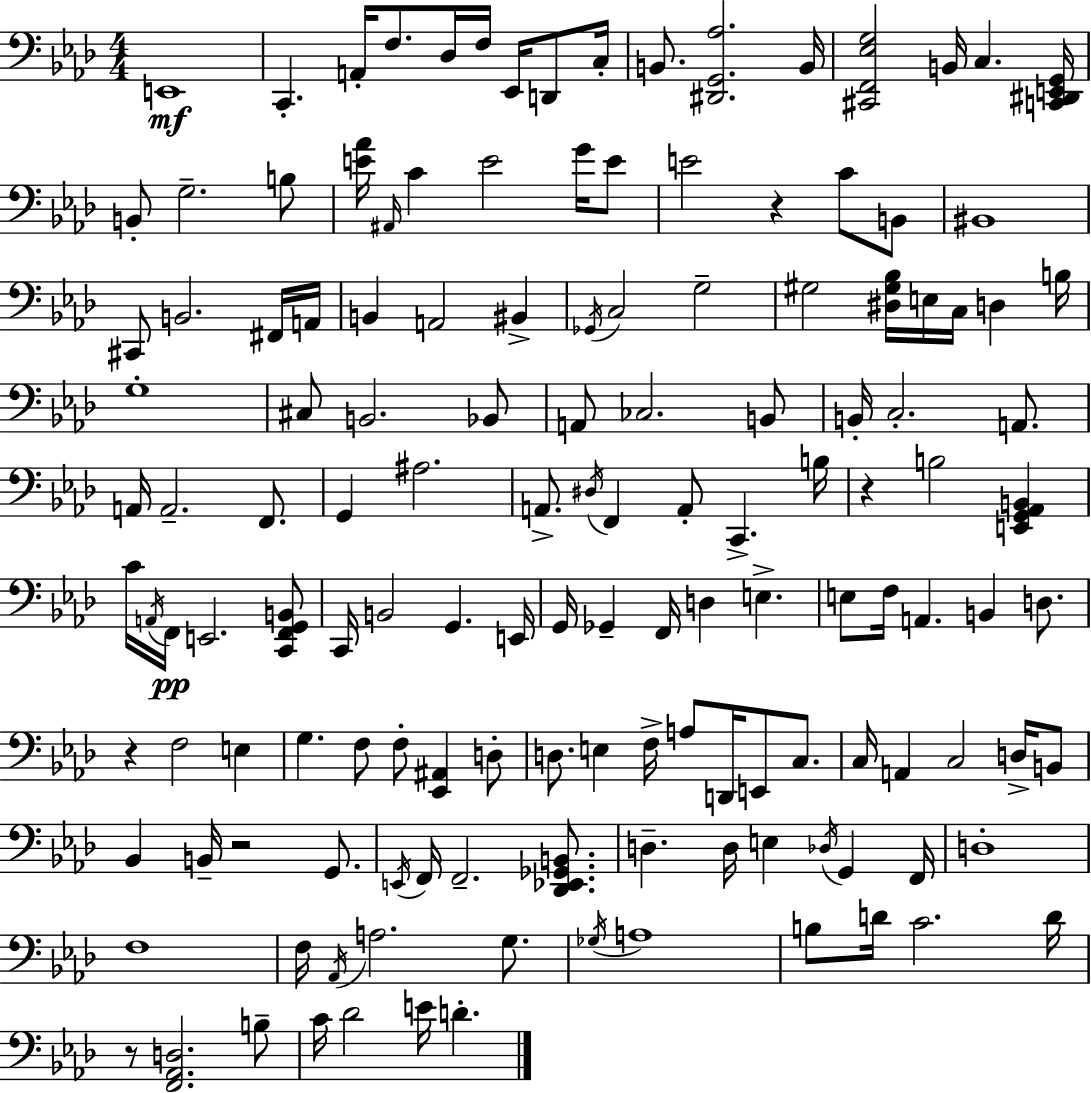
{
  \clef bass
  \numericTimeSignature
  \time 4/4
  \key aes \major
  e,1\mf | c,4.-. a,16-. f8. des16 f16 ees,16 d,8 c16-. | b,8. <dis, g, aes>2. b,16 | <cis, f, ees g>2 b,16 c4. <c, dis, e, g,>16 | \break b,8-. g2.-- b8 | <e' aes'>16 \grace { ais,16 } c'4 e'2 g'16 e'8 | e'2 r4 c'8 b,8 | bis,1 | \break cis,8 b,2. fis,16 a,16 | b,4 a,2 bis,4-> | \acciaccatura { ges,16 } c2 g2-- | gis2 <dis gis bes>16 e16 c16 d4 b16 | \break g1-. | cis8 b,2. bes,8 | a,8 ces2. b,8 | b,16-. c2.-. a,8. | \break a,16 a,2.-- f,8. | g,4 ais2. | a,8.-> \acciaccatura { dis16 } f,4 a,8-. c,4.-> b16 | r4 b2 <e, g, aes, b,>4 | \break c'16 \acciaccatura { a,16 }\pp f,16 e,2. <c, f, g, b,>8 | c,16 b,2 g,4. e,16 | g,16 ges,4-- f,16 d4 e4.-> | e8 f16 a,4. b,4 d8. | \break r4 f2 e4 | g4. f8 f8-. <ees, ais,>4 d8-. | d8. e4 f16-> a8 d,16 e,8 c8. | c16 a,4 c2 d16-> b,8 | \break bes,4 b,16-- r2 g,8. | \acciaccatura { e,16 } f,16 f,2.-- <des, ees, ges, b,>8. | d4.-- d16 e4 \acciaccatura { des16 } g,4 f,16 | d1-. | \break f1 | f16 \acciaccatura { aes,16 } a2. g8. | \acciaccatura { ges16 } a1 | b8 d'16 c'2. d'16 | \break r8 <f, aes, d>2. b8-- | c'16 des'2 e'16 d'4.-. | \bar "|."
}